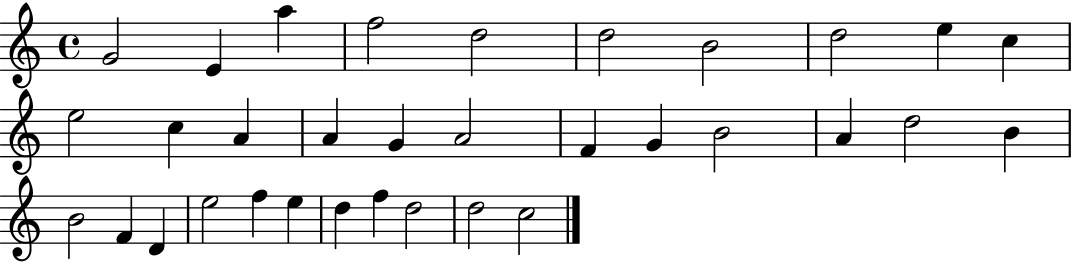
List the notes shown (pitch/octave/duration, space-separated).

G4/h E4/q A5/q F5/h D5/h D5/h B4/h D5/h E5/q C5/q E5/h C5/q A4/q A4/q G4/q A4/h F4/q G4/q B4/h A4/q D5/h B4/q B4/h F4/q D4/q E5/h F5/q E5/q D5/q F5/q D5/h D5/h C5/h